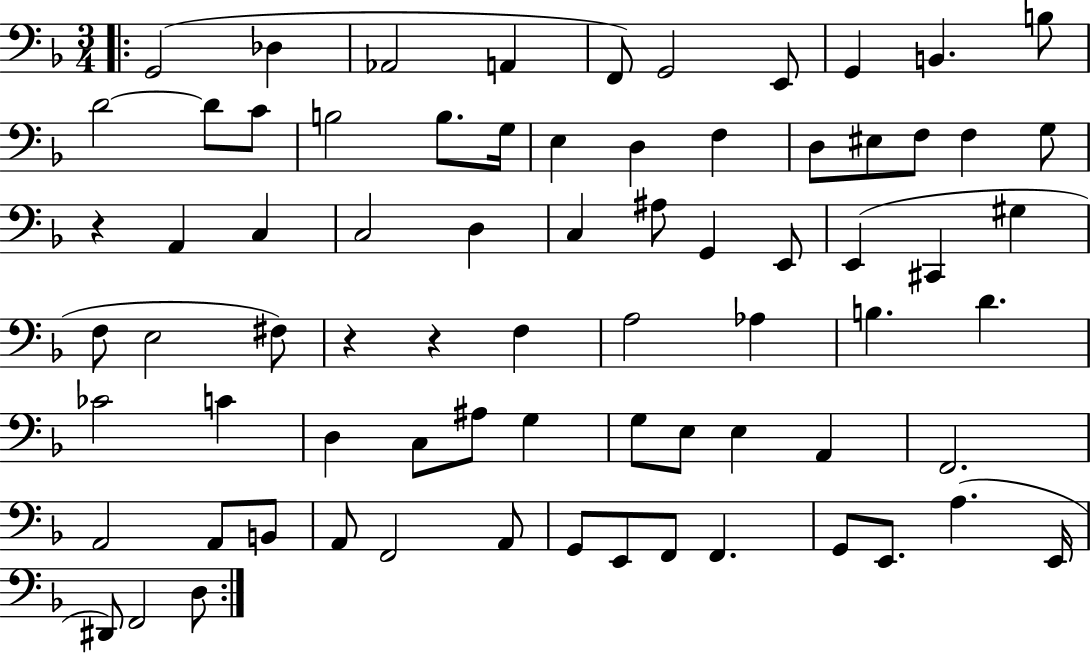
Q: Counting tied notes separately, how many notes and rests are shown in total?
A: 74